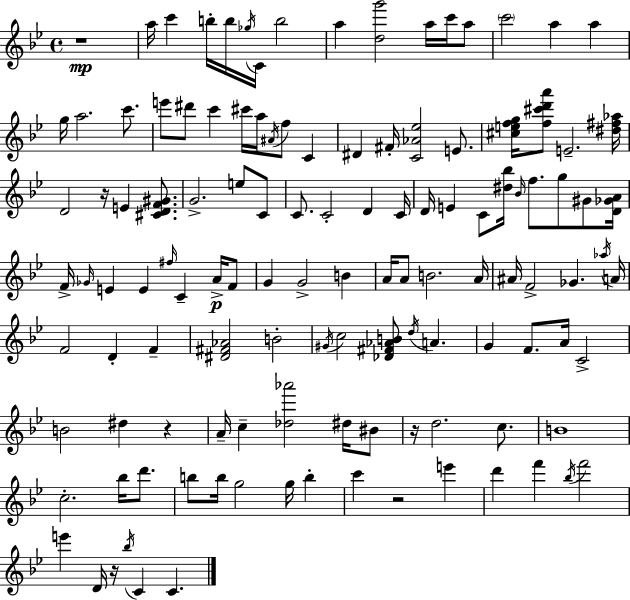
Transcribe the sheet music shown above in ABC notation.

X:1
T:
M:C
L:1/8
K:Bb
!mp!z8 | a/2 c'2 .=b/2 =b/2 {/_g/2} C/2 =b4 | a2 [dg']4 a/2 c'/2 a | c'4 a2 a2 |
g/2 a6 c'3/2 | =e' ^d' c'2 ^c'/2 a/2 {/^A/2} f =C2 | ^D2 .^F/2 [C_Ae]4 =E3/2 | [^c=efg]/2 [f^c'd'a'] !tenuto!=E6 [^d^f_a]/2 |
D4 z/2 =E2 [^CDF^G]3/2 | !accent!G6 =e C | C3/2 .C4 D2 C/2 | D/2 =E2 C [^db]/2 {B/2} f3/2 g ^G [=D_GA]/2 |
!accent!F/2 {_G/2} =E2 =E2 {^f/2} !tenuto!C2 !p!!accent!A/2 =F | G2 !accent!G4 =B2 | A/2 A =B6 A/2 | ^A/2 !accent!F4 _G3 {/_a/2} =A/2 |
F4 .D2 !tenuto!F2 | [^D^F_A]4 .=B4 | {/^G/2} c4 [_D^F_A=B] {/=d/2} =A3 | G2 F3/2 A/2 !accent!C4 |
=B4 ^d2 z2 | !tenuto!A/2 !tenuto!c2 [_d_a']4 ^d/2 ^B | z/2 d6 c3/2 | =B8 |
.c6 b/2 d'3/2 | =b =b/2 g4 g/2 .=b2 | c'2 z4 =e'2 | d'2 f'2 {/b/2} f'4 |
=e'2 D/2 z/2 {/b/2} C2 C3 |]